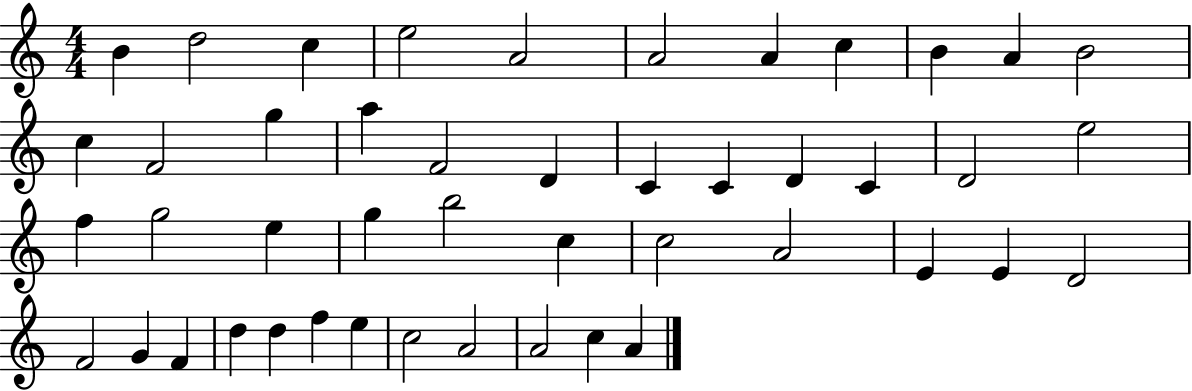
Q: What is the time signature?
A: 4/4